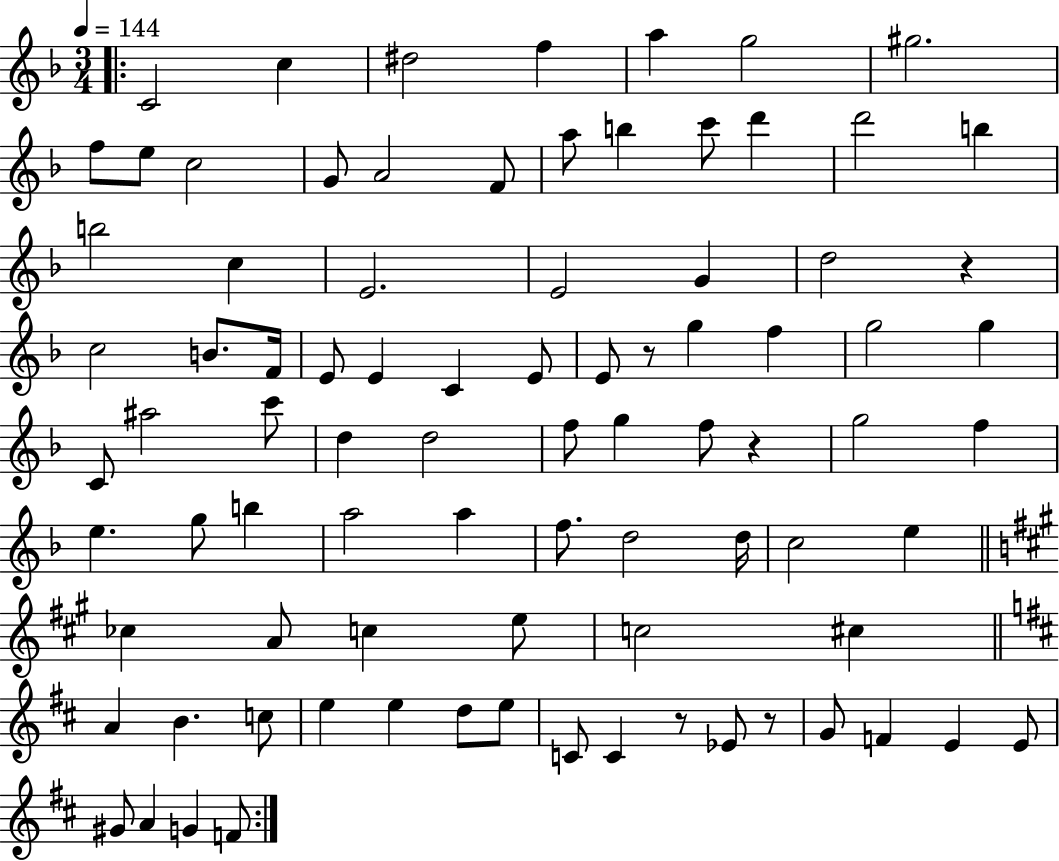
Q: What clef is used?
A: treble